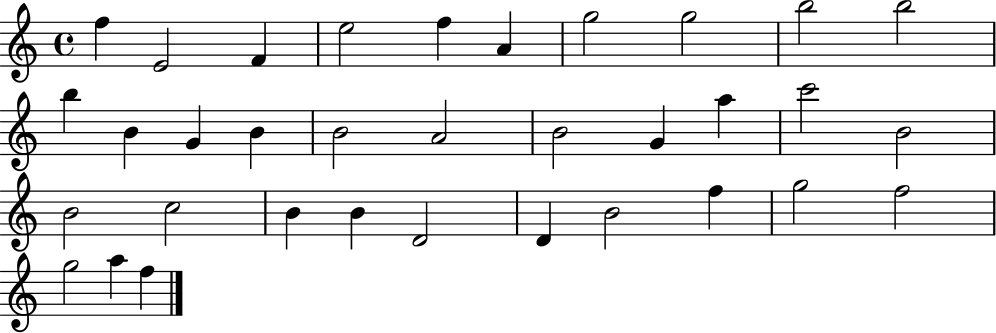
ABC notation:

X:1
T:
M:C
L:1/8
K:C
f2 E4 F2 | e4 f2 A2 | g4 g4 | b4 b4 |
b2 B2 G2 B2 | B4 A4 | B4 G2 a2 | c'4 B4 |
B4 c4 | B2 B2 D4 | D2 B4 f2 | g4 f4 |
g4 a2 f2 |]